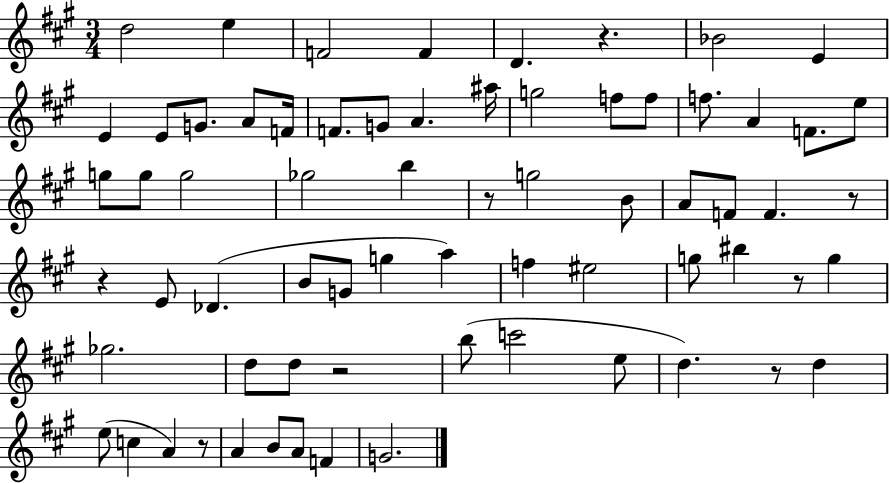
{
  \clef treble
  \numericTimeSignature
  \time 3/4
  \key a \major
  d''2 e''4 | f'2 f'4 | d'4. r4. | bes'2 e'4 | \break e'4 e'8 g'8. a'8 f'16 | f'8. g'8 a'4. ais''16 | g''2 f''8 f''8 | f''8. a'4 f'8. e''8 | \break g''8 g''8 g''2 | ges''2 b''4 | r8 g''2 b'8 | a'8 f'8 f'4. r8 | \break r4 e'8 des'4.( | b'8 g'8 g''4 a''4) | f''4 eis''2 | g''8 bis''4 r8 g''4 | \break ges''2. | d''8 d''8 r2 | b''8( c'''2 e''8 | d''4.) r8 d''4 | \break e''8( c''4 a'4) r8 | a'4 b'8 a'8 f'4 | g'2. | \bar "|."
}